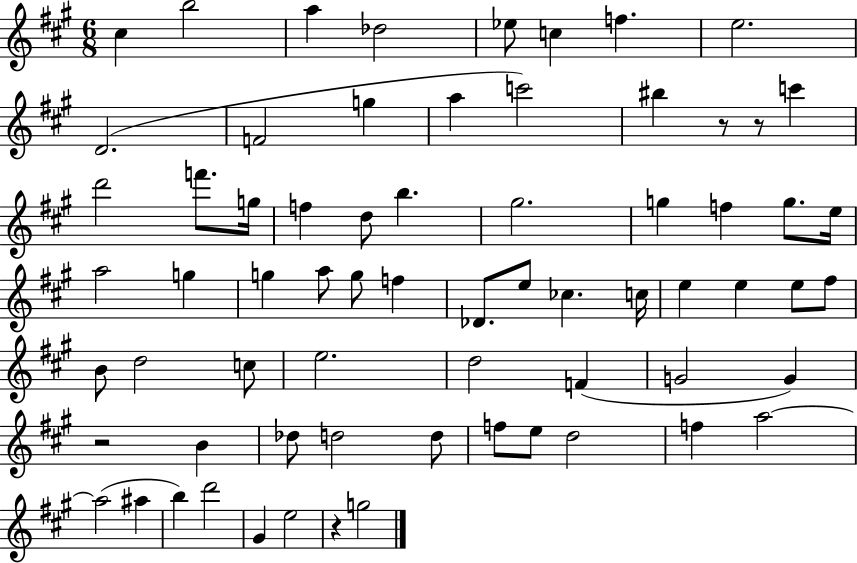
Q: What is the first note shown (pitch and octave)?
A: C#5